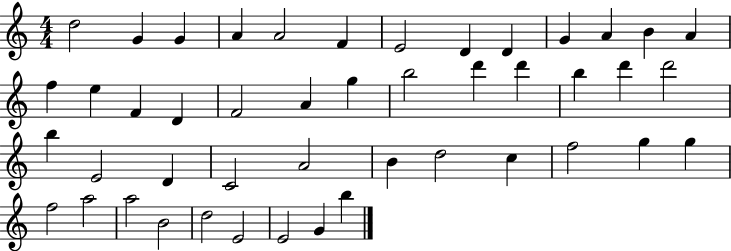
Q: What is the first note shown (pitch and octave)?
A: D5